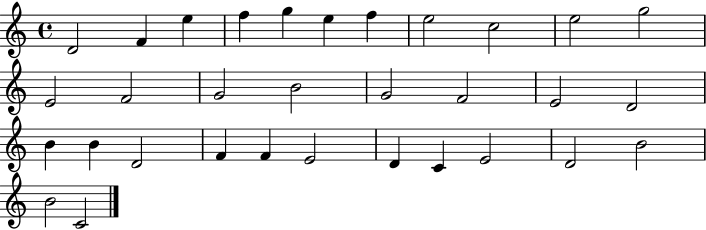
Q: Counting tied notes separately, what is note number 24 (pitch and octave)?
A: F4